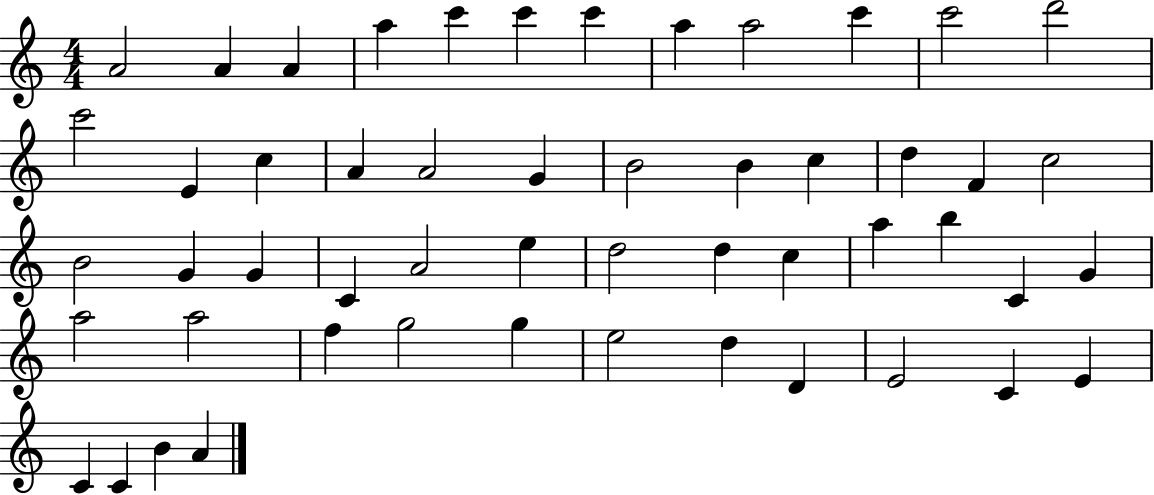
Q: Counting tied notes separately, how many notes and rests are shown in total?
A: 52